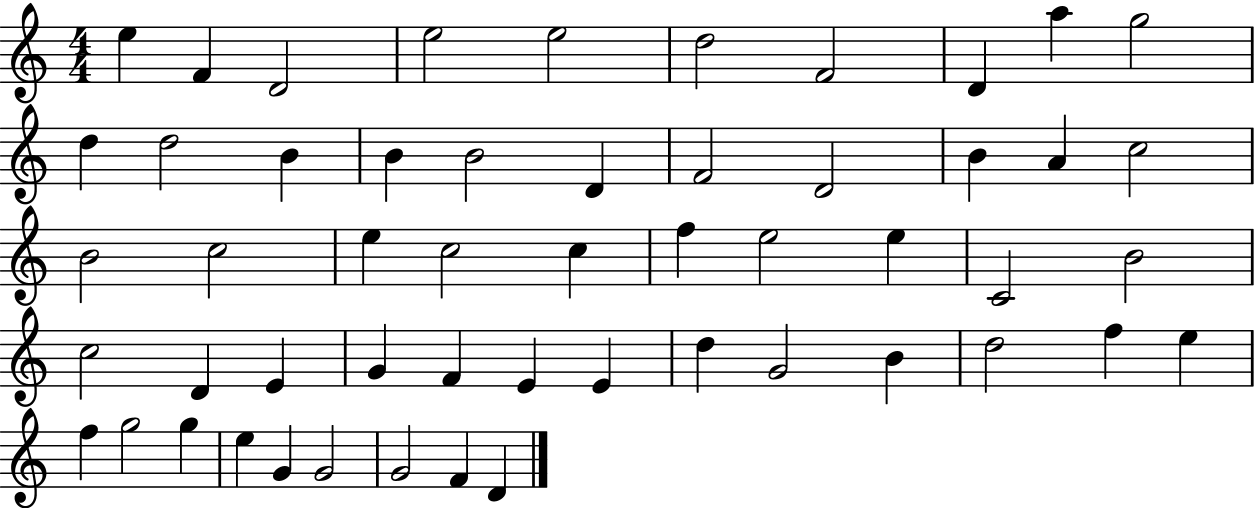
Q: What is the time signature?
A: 4/4